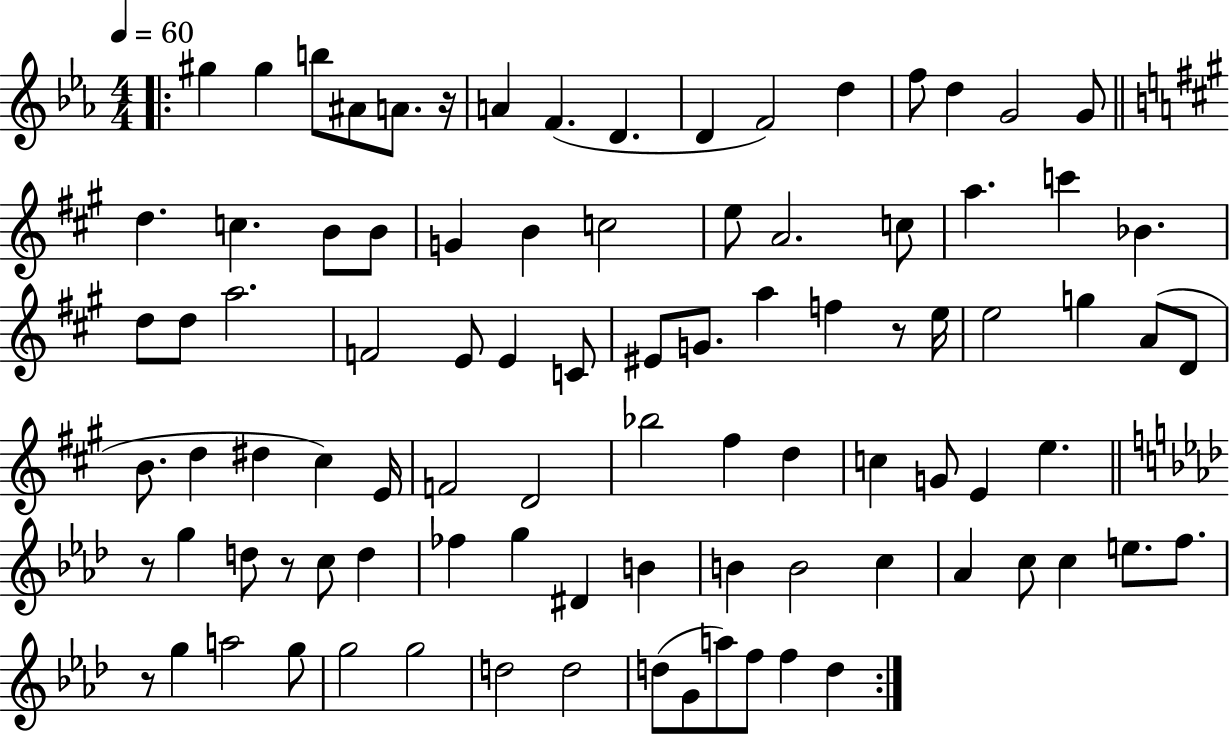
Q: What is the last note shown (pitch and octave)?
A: D5